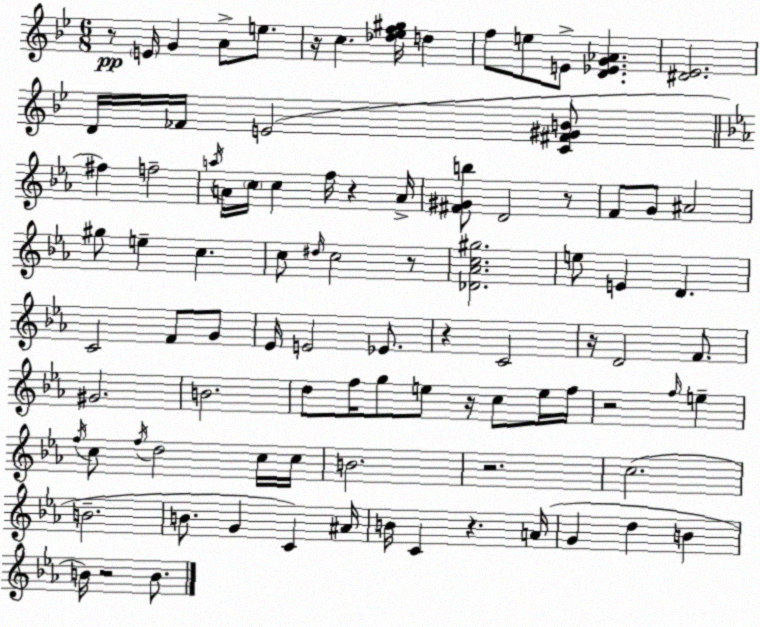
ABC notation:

X:1
T:
M:6/8
L:1/8
K:Bb
!pp!z =E/2 G2 !accent!A =e3/2 | z/2 c3 [_def^g]/2 =d2 | f =e !accent!=E [D_EG_A]3 | [^DE]6 |
D/2 _F/2 (=E4 [C^F^G=B] ||
K:Cm
^f2) !tenuto!=f4 | {/=a/2} =A/2 c/2 c2 f/2 z2 !accent!=A/2 | [^F^G=b] D4 z | F G ^A4 |
^g !tenuto!=e2 c3 | c {^d/2} c4 z | [_DAc^g]6 | =e =E2 D3 |
C4 F G | E/2 =E4 _E3/2 | z2 C4 | z/2 D4 F3/2 |
^G6 | =B6 | d f/2 g =e z/2 c =e/2 f/2 | z4 {f/2} !tenuto!=e2 |
{/f/2} c {/f/2} d4 c/2 c/2 | =B6 | z6 | (c6 |
!tenuto!=B6 | =B3/2 G2 C2) ^A/2 | =B/2 C2 z3 (=A/2 | G2 d2 =B2 |
=B/2) z4 =B3/2 |]